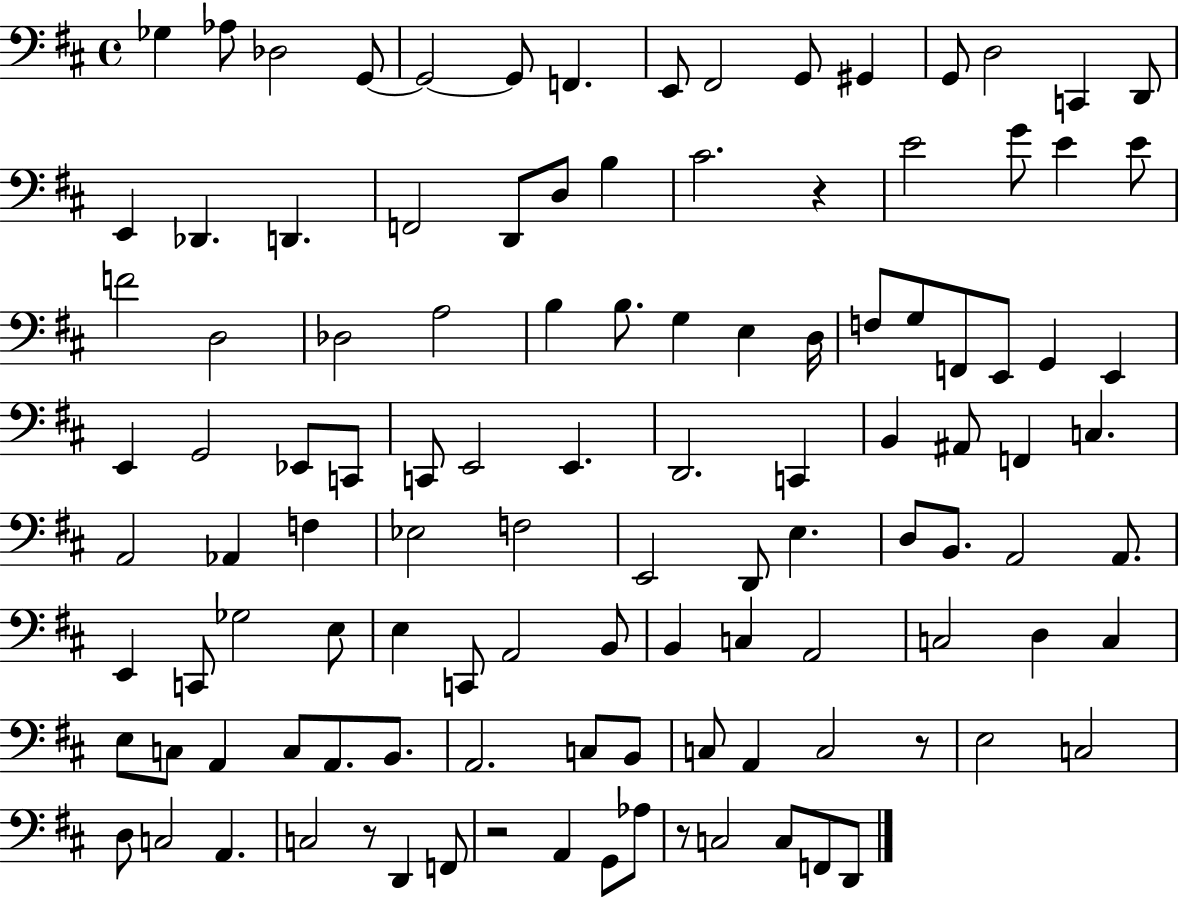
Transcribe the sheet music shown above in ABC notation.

X:1
T:
M:C
L:1/8
K:D clef=bass
_G,2 _A, _D,4 =G,,- | G,,4- G,, =F,,3 | E,, F,,4 G,, ^G,,2 | G,, D,4 =C,,2 D,, |
E,,2 _D,,3 =D,,3 | =F,,4 D,, D, B,2 | C6 z2 | E4 G E2 E |
=F4 D,4 | _D,4 A,4 | B,2 B,3/2 G,2 E,2 D,/2 | =F, G, =F,, E,, G,,2 E,,2 |
E,,2 G,,4 _E,, =C,, | =C,, E,,4 E,,3 | D,,6 =C,,2 | B,,2 ^A,, =F,,2 =C,3 |
A,,4 _A,,2 =F,2 | _E,4 =F,4 | E,,4 D,, E,3 | D, B,,3/2 A,,4 A,,3/2 |
E,,2 =C,, _G,4 E, | E,2 =C,, A,,4 B,, | B,,2 =C,2 A,,4 | =C,4 D,2 =C,2 |
E, =C, A,,2 =C, A,,3/2 B,,3/2 | A,,6 =C, B,, | =C, A,,2 =C,4 z | E,4 =C,4 |
D, =C,4 A,,3 | =C,4 z D,,2 =F,, | z4 A,,2 G,, _A, | z =C,4 =C, =F,, D,, |]